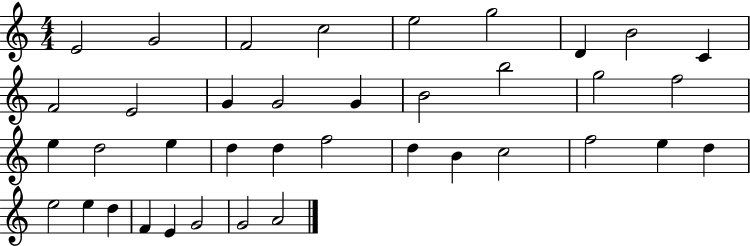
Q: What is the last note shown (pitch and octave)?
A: A4